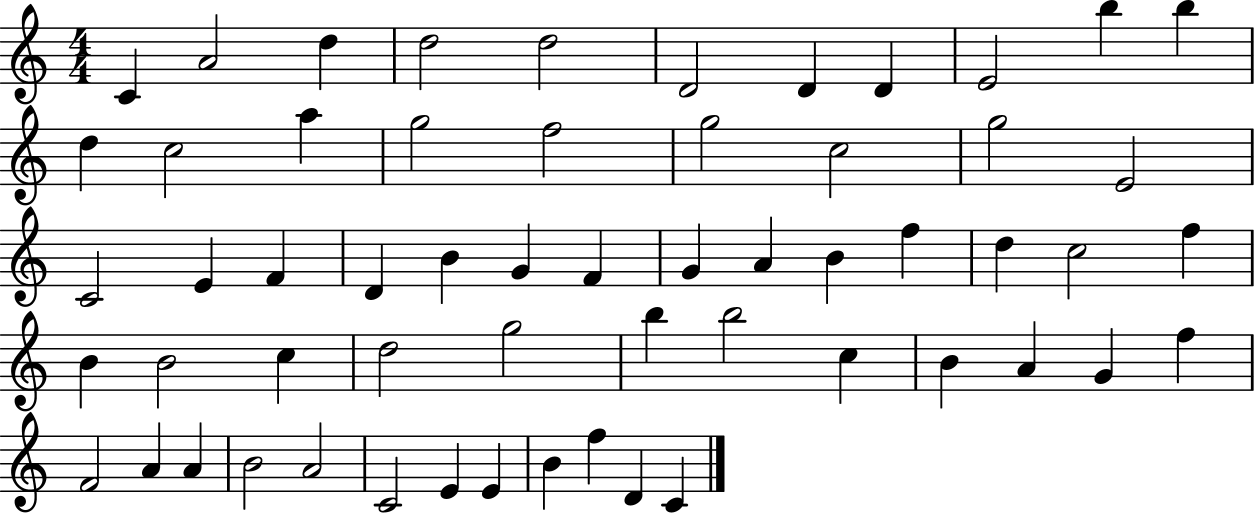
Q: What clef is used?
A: treble